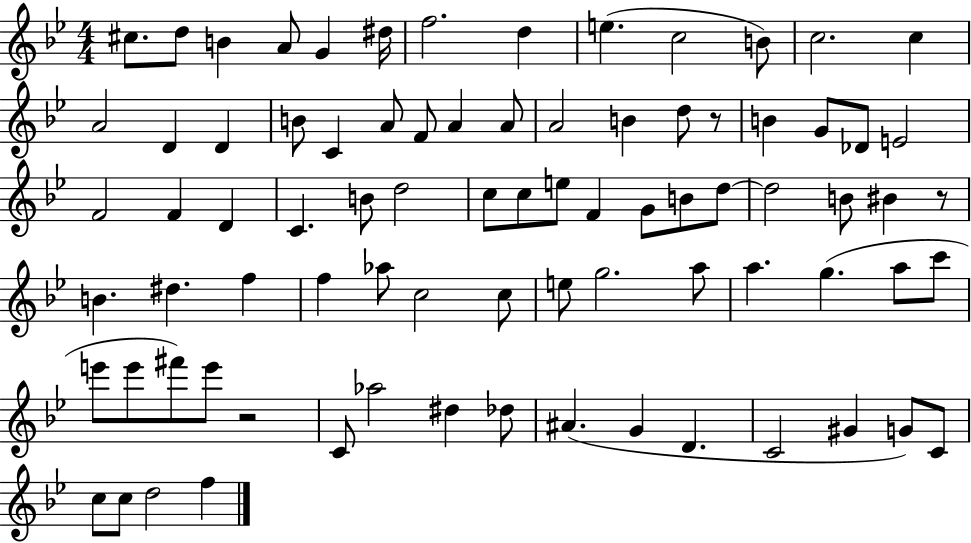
X:1
T:
M:4/4
L:1/8
K:Bb
^c3/2 d =B2 A G2 ^d/2 | f6 d2 | (=e3 c4 =B) | c6 c2 |
A4 D2 D2 | =B C2 A F A2 A | A4 =B2 d z | =B2 G _D =E4 |
F4 F2 D2 | C3 =B d4 | c c =e F2 G =B d- | d4 =B ^B2 z |
=B3 ^d3 f2 | f2 _a c4 c | =e g6 a | a3 (g3 a c' |
=e' =e' ^f') =e' z4 | C _a4 ^d2 _d | (^A3 G2 D3 | C4 ^G2 =G) C |
c c d4 f2 |]